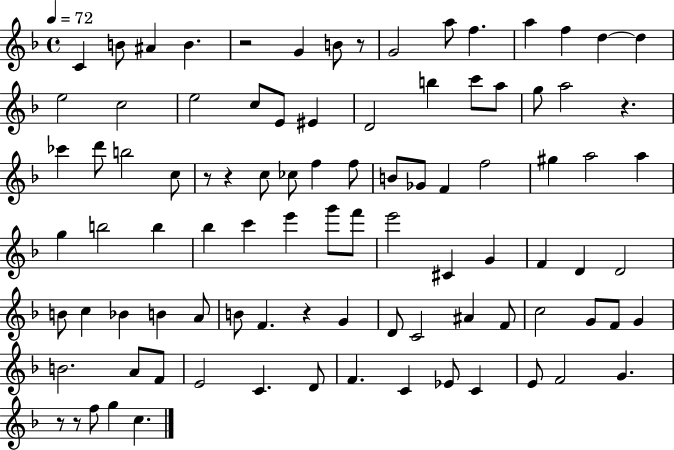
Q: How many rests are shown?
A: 8